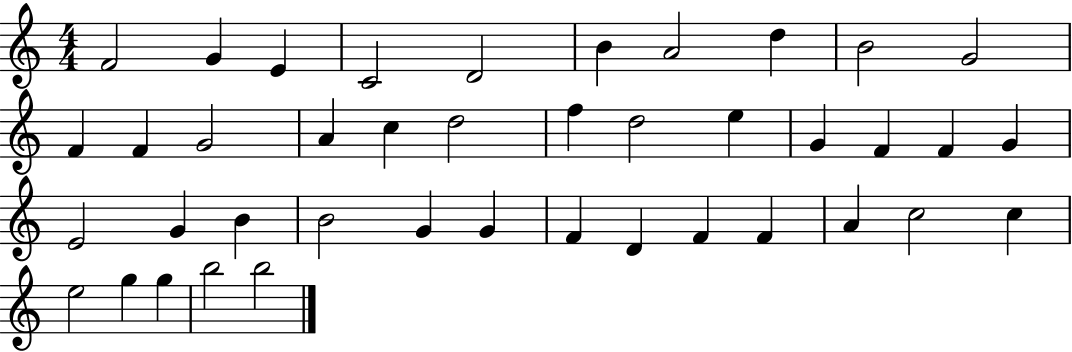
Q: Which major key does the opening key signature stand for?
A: C major